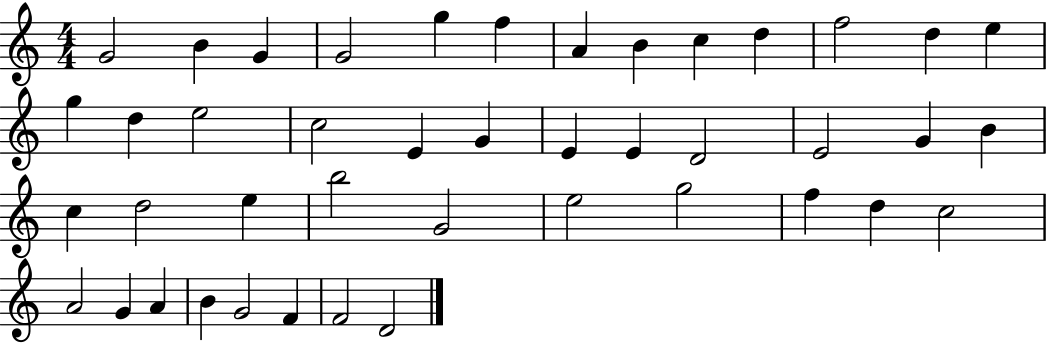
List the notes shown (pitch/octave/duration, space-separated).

G4/h B4/q G4/q G4/h G5/q F5/q A4/q B4/q C5/q D5/q F5/h D5/q E5/q G5/q D5/q E5/h C5/h E4/q G4/q E4/q E4/q D4/h E4/h G4/q B4/q C5/q D5/h E5/q B5/h G4/h E5/h G5/h F5/q D5/q C5/h A4/h G4/q A4/q B4/q G4/h F4/q F4/h D4/h